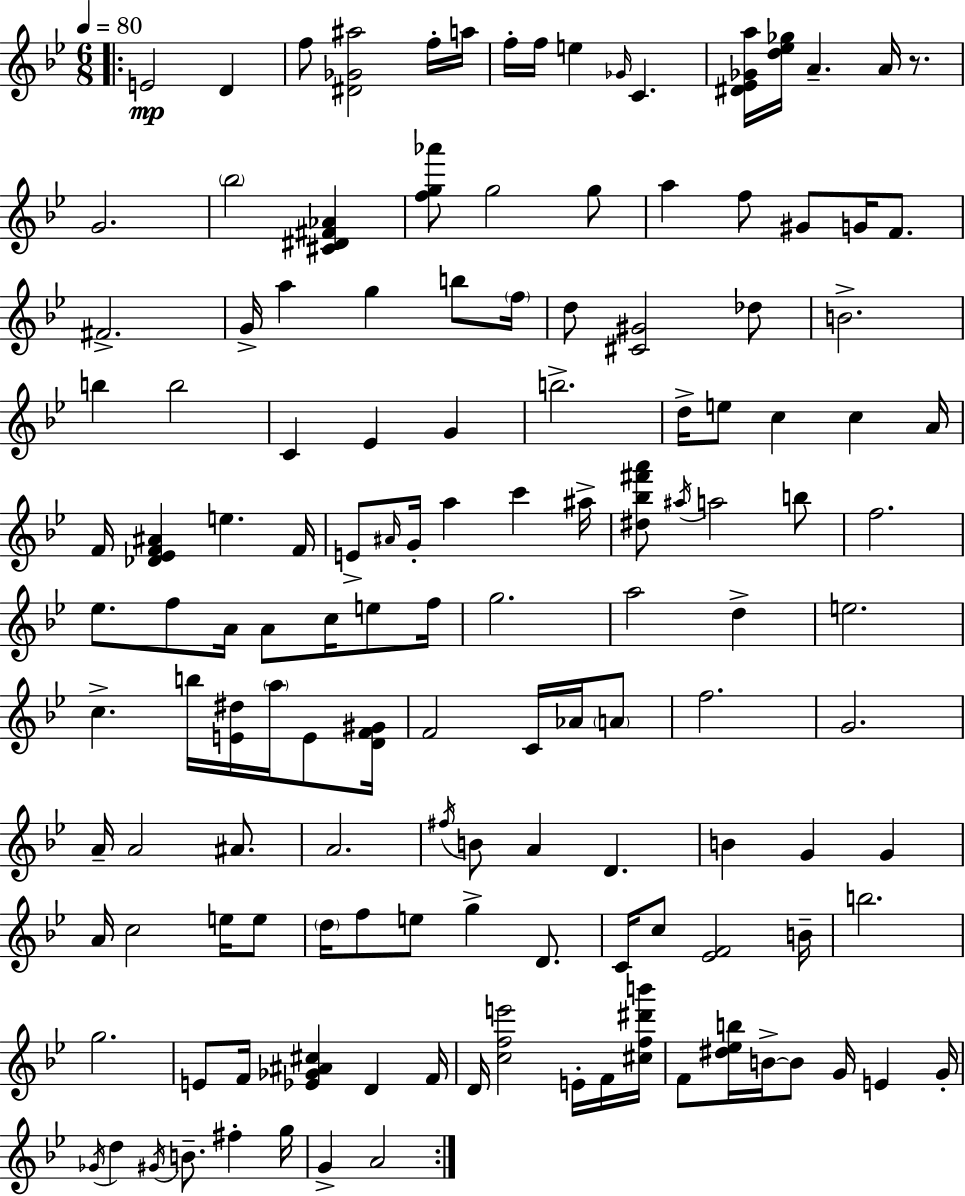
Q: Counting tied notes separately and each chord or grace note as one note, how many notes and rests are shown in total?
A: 137